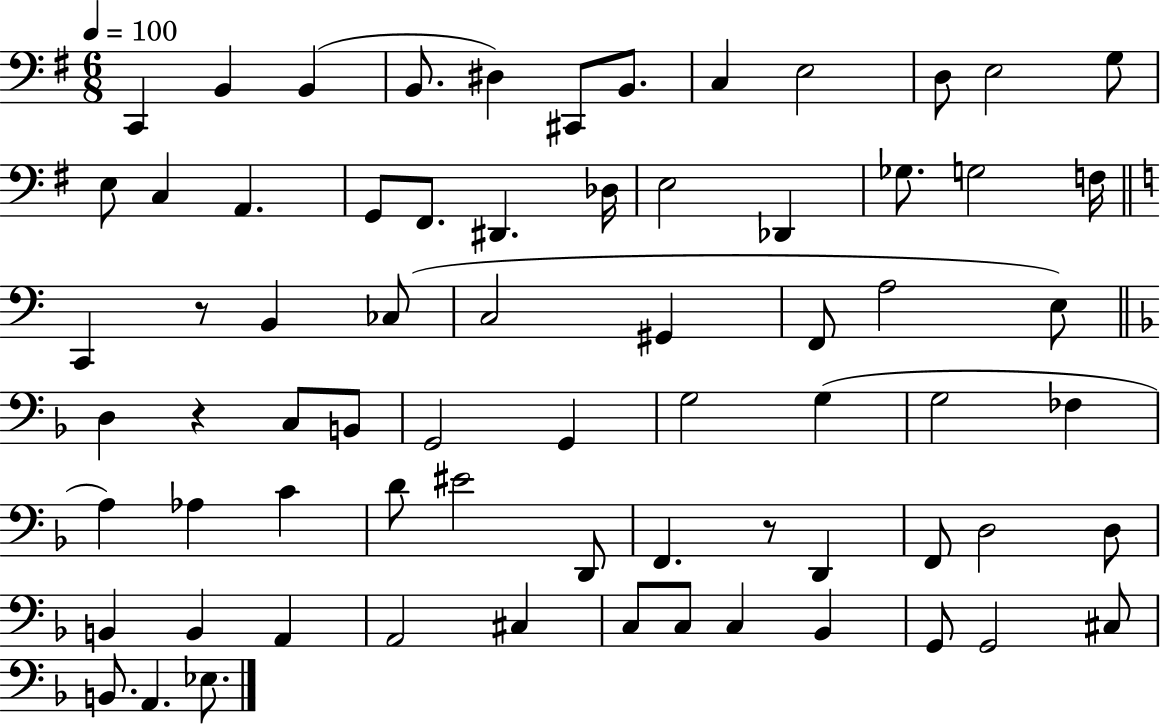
{
  \clef bass
  \numericTimeSignature
  \time 6/8
  \key g \major
  \tempo 4 = 100
  c,4 b,4 b,4( | b,8. dis4) cis,8 b,8. | c4 e2 | d8 e2 g8 | \break e8 c4 a,4. | g,8 fis,8. dis,4. des16 | e2 des,4 | ges8. g2 f16 | \break \bar "||" \break \key c \major c,4 r8 b,4 ces8( | c2 gis,4 | f,8 a2 e8) | \bar "||" \break \key f \major d4 r4 c8 b,8 | g,2 g,4 | g2 g4( | g2 fes4 | \break a4) aes4 c'4 | d'8 eis'2 d,8 | f,4. r8 d,4 | f,8 d2 d8 | \break b,4 b,4 a,4 | a,2 cis4 | c8 c8 c4 bes,4 | g,8 g,2 cis8 | \break b,8. a,4. ees8. | \bar "|."
}